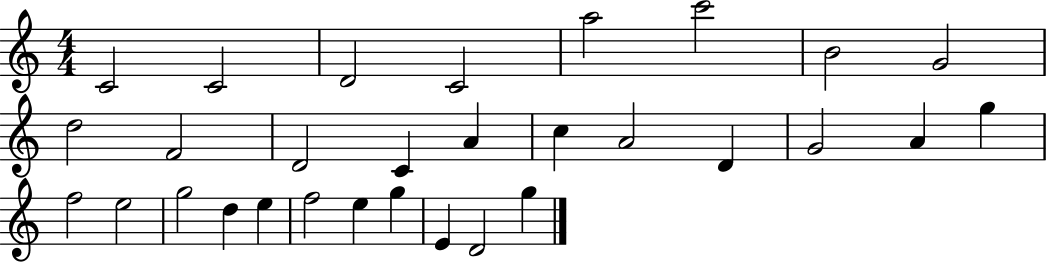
C4/h C4/h D4/h C4/h A5/h C6/h B4/h G4/h D5/h F4/h D4/h C4/q A4/q C5/q A4/h D4/q G4/h A4/q G5/q F5/h E5/h G5/h D5/q E5/q F5/h E5/q G5/q E4/q D4/h G5/q